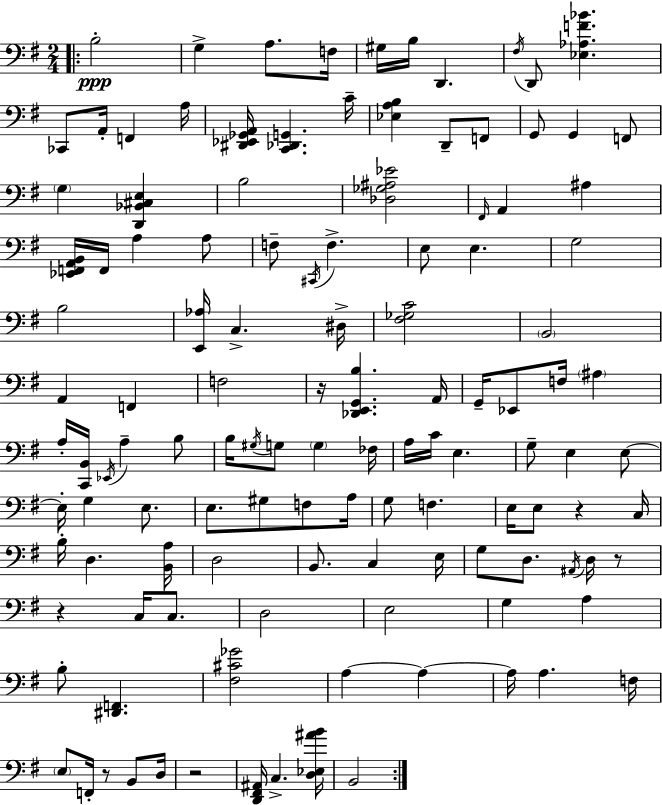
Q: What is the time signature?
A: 2/4